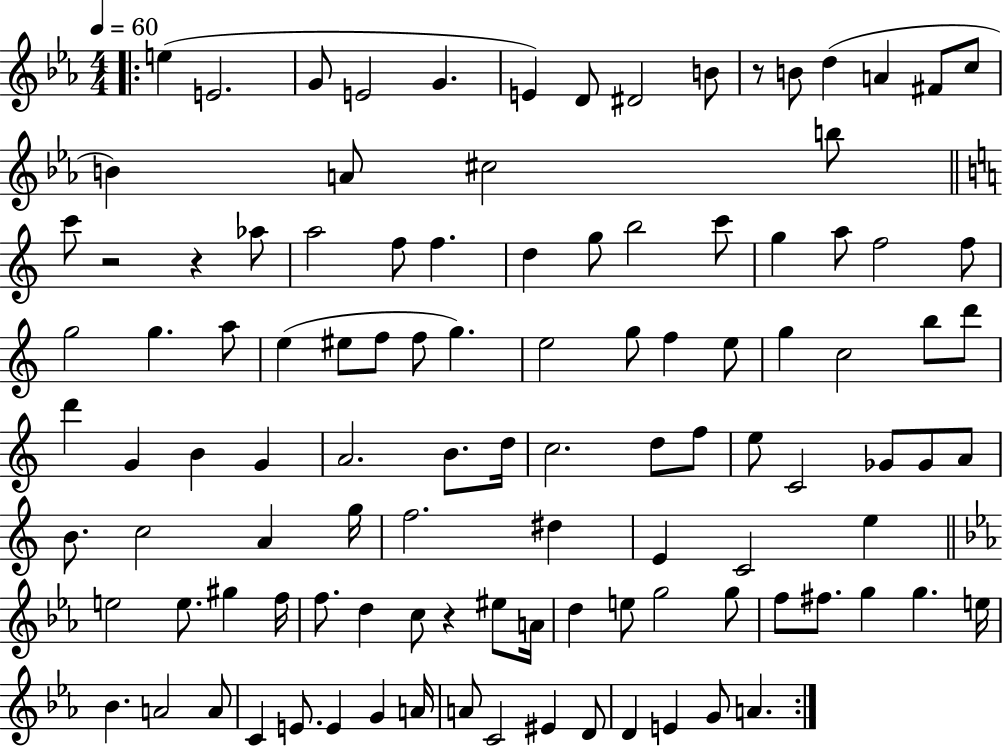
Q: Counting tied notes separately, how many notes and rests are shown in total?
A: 109